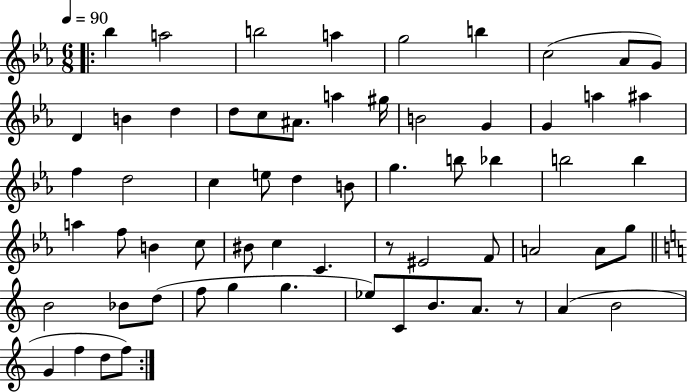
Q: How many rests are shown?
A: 2